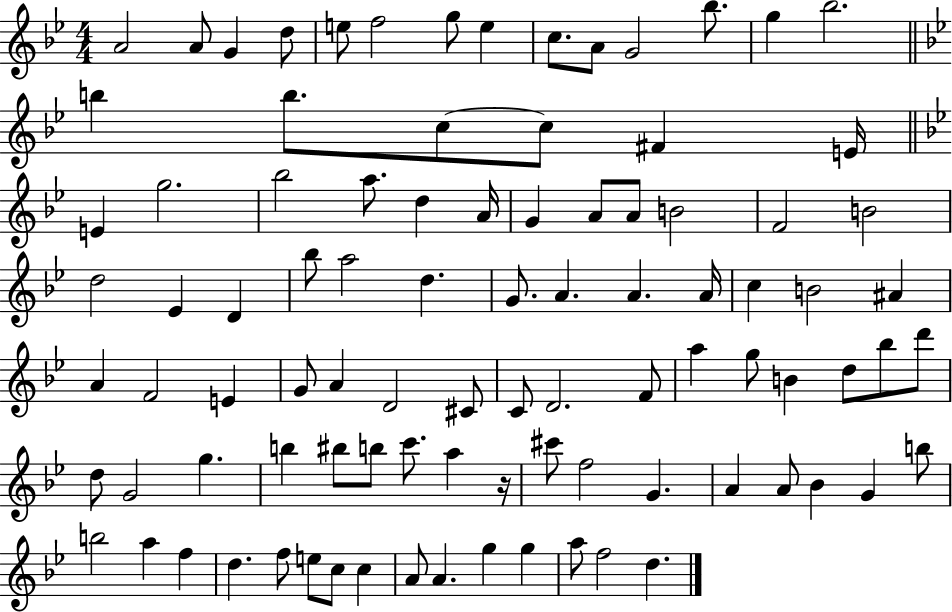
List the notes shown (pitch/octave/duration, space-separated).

A4/h A4/e G4/q D5/e E5/e F5/h G5/e E5/q C5/e. A4/e G4/h Bb5/e. G5/q Bb5/h. B5/q B5/e. C5/e C5/e F#4/q E4/s E4/q G5/h. Bb5/h A5/e. D5/q A4/s G4/q A4/e A4/e B4/h F4/h B4/h D5/h Eb4/q D4/q Bb5/e A5/h D5/q. G4/e. A4/q. A4/q. A4/s C5/q B4/h A#4/q A4/q F4/h E4/q G4/e A4/q D4/h C#4/e C4/e D4/h. F4/e A5/q G5/e B4/q D5/e Bb5/e D6/e D5/e G4/h G5/q. B5/q B#5/e B5/e C6/e. A5/q R/s C#6/e F5/h G4/q. A4/q A4/e Bb4/q G4/q B5/e B5/h A5/q F5/q D5/q. F5/e E5/e C5/e C5/q A4/e A4/q. G5/q G5/q A5/e F5/h D5/q.